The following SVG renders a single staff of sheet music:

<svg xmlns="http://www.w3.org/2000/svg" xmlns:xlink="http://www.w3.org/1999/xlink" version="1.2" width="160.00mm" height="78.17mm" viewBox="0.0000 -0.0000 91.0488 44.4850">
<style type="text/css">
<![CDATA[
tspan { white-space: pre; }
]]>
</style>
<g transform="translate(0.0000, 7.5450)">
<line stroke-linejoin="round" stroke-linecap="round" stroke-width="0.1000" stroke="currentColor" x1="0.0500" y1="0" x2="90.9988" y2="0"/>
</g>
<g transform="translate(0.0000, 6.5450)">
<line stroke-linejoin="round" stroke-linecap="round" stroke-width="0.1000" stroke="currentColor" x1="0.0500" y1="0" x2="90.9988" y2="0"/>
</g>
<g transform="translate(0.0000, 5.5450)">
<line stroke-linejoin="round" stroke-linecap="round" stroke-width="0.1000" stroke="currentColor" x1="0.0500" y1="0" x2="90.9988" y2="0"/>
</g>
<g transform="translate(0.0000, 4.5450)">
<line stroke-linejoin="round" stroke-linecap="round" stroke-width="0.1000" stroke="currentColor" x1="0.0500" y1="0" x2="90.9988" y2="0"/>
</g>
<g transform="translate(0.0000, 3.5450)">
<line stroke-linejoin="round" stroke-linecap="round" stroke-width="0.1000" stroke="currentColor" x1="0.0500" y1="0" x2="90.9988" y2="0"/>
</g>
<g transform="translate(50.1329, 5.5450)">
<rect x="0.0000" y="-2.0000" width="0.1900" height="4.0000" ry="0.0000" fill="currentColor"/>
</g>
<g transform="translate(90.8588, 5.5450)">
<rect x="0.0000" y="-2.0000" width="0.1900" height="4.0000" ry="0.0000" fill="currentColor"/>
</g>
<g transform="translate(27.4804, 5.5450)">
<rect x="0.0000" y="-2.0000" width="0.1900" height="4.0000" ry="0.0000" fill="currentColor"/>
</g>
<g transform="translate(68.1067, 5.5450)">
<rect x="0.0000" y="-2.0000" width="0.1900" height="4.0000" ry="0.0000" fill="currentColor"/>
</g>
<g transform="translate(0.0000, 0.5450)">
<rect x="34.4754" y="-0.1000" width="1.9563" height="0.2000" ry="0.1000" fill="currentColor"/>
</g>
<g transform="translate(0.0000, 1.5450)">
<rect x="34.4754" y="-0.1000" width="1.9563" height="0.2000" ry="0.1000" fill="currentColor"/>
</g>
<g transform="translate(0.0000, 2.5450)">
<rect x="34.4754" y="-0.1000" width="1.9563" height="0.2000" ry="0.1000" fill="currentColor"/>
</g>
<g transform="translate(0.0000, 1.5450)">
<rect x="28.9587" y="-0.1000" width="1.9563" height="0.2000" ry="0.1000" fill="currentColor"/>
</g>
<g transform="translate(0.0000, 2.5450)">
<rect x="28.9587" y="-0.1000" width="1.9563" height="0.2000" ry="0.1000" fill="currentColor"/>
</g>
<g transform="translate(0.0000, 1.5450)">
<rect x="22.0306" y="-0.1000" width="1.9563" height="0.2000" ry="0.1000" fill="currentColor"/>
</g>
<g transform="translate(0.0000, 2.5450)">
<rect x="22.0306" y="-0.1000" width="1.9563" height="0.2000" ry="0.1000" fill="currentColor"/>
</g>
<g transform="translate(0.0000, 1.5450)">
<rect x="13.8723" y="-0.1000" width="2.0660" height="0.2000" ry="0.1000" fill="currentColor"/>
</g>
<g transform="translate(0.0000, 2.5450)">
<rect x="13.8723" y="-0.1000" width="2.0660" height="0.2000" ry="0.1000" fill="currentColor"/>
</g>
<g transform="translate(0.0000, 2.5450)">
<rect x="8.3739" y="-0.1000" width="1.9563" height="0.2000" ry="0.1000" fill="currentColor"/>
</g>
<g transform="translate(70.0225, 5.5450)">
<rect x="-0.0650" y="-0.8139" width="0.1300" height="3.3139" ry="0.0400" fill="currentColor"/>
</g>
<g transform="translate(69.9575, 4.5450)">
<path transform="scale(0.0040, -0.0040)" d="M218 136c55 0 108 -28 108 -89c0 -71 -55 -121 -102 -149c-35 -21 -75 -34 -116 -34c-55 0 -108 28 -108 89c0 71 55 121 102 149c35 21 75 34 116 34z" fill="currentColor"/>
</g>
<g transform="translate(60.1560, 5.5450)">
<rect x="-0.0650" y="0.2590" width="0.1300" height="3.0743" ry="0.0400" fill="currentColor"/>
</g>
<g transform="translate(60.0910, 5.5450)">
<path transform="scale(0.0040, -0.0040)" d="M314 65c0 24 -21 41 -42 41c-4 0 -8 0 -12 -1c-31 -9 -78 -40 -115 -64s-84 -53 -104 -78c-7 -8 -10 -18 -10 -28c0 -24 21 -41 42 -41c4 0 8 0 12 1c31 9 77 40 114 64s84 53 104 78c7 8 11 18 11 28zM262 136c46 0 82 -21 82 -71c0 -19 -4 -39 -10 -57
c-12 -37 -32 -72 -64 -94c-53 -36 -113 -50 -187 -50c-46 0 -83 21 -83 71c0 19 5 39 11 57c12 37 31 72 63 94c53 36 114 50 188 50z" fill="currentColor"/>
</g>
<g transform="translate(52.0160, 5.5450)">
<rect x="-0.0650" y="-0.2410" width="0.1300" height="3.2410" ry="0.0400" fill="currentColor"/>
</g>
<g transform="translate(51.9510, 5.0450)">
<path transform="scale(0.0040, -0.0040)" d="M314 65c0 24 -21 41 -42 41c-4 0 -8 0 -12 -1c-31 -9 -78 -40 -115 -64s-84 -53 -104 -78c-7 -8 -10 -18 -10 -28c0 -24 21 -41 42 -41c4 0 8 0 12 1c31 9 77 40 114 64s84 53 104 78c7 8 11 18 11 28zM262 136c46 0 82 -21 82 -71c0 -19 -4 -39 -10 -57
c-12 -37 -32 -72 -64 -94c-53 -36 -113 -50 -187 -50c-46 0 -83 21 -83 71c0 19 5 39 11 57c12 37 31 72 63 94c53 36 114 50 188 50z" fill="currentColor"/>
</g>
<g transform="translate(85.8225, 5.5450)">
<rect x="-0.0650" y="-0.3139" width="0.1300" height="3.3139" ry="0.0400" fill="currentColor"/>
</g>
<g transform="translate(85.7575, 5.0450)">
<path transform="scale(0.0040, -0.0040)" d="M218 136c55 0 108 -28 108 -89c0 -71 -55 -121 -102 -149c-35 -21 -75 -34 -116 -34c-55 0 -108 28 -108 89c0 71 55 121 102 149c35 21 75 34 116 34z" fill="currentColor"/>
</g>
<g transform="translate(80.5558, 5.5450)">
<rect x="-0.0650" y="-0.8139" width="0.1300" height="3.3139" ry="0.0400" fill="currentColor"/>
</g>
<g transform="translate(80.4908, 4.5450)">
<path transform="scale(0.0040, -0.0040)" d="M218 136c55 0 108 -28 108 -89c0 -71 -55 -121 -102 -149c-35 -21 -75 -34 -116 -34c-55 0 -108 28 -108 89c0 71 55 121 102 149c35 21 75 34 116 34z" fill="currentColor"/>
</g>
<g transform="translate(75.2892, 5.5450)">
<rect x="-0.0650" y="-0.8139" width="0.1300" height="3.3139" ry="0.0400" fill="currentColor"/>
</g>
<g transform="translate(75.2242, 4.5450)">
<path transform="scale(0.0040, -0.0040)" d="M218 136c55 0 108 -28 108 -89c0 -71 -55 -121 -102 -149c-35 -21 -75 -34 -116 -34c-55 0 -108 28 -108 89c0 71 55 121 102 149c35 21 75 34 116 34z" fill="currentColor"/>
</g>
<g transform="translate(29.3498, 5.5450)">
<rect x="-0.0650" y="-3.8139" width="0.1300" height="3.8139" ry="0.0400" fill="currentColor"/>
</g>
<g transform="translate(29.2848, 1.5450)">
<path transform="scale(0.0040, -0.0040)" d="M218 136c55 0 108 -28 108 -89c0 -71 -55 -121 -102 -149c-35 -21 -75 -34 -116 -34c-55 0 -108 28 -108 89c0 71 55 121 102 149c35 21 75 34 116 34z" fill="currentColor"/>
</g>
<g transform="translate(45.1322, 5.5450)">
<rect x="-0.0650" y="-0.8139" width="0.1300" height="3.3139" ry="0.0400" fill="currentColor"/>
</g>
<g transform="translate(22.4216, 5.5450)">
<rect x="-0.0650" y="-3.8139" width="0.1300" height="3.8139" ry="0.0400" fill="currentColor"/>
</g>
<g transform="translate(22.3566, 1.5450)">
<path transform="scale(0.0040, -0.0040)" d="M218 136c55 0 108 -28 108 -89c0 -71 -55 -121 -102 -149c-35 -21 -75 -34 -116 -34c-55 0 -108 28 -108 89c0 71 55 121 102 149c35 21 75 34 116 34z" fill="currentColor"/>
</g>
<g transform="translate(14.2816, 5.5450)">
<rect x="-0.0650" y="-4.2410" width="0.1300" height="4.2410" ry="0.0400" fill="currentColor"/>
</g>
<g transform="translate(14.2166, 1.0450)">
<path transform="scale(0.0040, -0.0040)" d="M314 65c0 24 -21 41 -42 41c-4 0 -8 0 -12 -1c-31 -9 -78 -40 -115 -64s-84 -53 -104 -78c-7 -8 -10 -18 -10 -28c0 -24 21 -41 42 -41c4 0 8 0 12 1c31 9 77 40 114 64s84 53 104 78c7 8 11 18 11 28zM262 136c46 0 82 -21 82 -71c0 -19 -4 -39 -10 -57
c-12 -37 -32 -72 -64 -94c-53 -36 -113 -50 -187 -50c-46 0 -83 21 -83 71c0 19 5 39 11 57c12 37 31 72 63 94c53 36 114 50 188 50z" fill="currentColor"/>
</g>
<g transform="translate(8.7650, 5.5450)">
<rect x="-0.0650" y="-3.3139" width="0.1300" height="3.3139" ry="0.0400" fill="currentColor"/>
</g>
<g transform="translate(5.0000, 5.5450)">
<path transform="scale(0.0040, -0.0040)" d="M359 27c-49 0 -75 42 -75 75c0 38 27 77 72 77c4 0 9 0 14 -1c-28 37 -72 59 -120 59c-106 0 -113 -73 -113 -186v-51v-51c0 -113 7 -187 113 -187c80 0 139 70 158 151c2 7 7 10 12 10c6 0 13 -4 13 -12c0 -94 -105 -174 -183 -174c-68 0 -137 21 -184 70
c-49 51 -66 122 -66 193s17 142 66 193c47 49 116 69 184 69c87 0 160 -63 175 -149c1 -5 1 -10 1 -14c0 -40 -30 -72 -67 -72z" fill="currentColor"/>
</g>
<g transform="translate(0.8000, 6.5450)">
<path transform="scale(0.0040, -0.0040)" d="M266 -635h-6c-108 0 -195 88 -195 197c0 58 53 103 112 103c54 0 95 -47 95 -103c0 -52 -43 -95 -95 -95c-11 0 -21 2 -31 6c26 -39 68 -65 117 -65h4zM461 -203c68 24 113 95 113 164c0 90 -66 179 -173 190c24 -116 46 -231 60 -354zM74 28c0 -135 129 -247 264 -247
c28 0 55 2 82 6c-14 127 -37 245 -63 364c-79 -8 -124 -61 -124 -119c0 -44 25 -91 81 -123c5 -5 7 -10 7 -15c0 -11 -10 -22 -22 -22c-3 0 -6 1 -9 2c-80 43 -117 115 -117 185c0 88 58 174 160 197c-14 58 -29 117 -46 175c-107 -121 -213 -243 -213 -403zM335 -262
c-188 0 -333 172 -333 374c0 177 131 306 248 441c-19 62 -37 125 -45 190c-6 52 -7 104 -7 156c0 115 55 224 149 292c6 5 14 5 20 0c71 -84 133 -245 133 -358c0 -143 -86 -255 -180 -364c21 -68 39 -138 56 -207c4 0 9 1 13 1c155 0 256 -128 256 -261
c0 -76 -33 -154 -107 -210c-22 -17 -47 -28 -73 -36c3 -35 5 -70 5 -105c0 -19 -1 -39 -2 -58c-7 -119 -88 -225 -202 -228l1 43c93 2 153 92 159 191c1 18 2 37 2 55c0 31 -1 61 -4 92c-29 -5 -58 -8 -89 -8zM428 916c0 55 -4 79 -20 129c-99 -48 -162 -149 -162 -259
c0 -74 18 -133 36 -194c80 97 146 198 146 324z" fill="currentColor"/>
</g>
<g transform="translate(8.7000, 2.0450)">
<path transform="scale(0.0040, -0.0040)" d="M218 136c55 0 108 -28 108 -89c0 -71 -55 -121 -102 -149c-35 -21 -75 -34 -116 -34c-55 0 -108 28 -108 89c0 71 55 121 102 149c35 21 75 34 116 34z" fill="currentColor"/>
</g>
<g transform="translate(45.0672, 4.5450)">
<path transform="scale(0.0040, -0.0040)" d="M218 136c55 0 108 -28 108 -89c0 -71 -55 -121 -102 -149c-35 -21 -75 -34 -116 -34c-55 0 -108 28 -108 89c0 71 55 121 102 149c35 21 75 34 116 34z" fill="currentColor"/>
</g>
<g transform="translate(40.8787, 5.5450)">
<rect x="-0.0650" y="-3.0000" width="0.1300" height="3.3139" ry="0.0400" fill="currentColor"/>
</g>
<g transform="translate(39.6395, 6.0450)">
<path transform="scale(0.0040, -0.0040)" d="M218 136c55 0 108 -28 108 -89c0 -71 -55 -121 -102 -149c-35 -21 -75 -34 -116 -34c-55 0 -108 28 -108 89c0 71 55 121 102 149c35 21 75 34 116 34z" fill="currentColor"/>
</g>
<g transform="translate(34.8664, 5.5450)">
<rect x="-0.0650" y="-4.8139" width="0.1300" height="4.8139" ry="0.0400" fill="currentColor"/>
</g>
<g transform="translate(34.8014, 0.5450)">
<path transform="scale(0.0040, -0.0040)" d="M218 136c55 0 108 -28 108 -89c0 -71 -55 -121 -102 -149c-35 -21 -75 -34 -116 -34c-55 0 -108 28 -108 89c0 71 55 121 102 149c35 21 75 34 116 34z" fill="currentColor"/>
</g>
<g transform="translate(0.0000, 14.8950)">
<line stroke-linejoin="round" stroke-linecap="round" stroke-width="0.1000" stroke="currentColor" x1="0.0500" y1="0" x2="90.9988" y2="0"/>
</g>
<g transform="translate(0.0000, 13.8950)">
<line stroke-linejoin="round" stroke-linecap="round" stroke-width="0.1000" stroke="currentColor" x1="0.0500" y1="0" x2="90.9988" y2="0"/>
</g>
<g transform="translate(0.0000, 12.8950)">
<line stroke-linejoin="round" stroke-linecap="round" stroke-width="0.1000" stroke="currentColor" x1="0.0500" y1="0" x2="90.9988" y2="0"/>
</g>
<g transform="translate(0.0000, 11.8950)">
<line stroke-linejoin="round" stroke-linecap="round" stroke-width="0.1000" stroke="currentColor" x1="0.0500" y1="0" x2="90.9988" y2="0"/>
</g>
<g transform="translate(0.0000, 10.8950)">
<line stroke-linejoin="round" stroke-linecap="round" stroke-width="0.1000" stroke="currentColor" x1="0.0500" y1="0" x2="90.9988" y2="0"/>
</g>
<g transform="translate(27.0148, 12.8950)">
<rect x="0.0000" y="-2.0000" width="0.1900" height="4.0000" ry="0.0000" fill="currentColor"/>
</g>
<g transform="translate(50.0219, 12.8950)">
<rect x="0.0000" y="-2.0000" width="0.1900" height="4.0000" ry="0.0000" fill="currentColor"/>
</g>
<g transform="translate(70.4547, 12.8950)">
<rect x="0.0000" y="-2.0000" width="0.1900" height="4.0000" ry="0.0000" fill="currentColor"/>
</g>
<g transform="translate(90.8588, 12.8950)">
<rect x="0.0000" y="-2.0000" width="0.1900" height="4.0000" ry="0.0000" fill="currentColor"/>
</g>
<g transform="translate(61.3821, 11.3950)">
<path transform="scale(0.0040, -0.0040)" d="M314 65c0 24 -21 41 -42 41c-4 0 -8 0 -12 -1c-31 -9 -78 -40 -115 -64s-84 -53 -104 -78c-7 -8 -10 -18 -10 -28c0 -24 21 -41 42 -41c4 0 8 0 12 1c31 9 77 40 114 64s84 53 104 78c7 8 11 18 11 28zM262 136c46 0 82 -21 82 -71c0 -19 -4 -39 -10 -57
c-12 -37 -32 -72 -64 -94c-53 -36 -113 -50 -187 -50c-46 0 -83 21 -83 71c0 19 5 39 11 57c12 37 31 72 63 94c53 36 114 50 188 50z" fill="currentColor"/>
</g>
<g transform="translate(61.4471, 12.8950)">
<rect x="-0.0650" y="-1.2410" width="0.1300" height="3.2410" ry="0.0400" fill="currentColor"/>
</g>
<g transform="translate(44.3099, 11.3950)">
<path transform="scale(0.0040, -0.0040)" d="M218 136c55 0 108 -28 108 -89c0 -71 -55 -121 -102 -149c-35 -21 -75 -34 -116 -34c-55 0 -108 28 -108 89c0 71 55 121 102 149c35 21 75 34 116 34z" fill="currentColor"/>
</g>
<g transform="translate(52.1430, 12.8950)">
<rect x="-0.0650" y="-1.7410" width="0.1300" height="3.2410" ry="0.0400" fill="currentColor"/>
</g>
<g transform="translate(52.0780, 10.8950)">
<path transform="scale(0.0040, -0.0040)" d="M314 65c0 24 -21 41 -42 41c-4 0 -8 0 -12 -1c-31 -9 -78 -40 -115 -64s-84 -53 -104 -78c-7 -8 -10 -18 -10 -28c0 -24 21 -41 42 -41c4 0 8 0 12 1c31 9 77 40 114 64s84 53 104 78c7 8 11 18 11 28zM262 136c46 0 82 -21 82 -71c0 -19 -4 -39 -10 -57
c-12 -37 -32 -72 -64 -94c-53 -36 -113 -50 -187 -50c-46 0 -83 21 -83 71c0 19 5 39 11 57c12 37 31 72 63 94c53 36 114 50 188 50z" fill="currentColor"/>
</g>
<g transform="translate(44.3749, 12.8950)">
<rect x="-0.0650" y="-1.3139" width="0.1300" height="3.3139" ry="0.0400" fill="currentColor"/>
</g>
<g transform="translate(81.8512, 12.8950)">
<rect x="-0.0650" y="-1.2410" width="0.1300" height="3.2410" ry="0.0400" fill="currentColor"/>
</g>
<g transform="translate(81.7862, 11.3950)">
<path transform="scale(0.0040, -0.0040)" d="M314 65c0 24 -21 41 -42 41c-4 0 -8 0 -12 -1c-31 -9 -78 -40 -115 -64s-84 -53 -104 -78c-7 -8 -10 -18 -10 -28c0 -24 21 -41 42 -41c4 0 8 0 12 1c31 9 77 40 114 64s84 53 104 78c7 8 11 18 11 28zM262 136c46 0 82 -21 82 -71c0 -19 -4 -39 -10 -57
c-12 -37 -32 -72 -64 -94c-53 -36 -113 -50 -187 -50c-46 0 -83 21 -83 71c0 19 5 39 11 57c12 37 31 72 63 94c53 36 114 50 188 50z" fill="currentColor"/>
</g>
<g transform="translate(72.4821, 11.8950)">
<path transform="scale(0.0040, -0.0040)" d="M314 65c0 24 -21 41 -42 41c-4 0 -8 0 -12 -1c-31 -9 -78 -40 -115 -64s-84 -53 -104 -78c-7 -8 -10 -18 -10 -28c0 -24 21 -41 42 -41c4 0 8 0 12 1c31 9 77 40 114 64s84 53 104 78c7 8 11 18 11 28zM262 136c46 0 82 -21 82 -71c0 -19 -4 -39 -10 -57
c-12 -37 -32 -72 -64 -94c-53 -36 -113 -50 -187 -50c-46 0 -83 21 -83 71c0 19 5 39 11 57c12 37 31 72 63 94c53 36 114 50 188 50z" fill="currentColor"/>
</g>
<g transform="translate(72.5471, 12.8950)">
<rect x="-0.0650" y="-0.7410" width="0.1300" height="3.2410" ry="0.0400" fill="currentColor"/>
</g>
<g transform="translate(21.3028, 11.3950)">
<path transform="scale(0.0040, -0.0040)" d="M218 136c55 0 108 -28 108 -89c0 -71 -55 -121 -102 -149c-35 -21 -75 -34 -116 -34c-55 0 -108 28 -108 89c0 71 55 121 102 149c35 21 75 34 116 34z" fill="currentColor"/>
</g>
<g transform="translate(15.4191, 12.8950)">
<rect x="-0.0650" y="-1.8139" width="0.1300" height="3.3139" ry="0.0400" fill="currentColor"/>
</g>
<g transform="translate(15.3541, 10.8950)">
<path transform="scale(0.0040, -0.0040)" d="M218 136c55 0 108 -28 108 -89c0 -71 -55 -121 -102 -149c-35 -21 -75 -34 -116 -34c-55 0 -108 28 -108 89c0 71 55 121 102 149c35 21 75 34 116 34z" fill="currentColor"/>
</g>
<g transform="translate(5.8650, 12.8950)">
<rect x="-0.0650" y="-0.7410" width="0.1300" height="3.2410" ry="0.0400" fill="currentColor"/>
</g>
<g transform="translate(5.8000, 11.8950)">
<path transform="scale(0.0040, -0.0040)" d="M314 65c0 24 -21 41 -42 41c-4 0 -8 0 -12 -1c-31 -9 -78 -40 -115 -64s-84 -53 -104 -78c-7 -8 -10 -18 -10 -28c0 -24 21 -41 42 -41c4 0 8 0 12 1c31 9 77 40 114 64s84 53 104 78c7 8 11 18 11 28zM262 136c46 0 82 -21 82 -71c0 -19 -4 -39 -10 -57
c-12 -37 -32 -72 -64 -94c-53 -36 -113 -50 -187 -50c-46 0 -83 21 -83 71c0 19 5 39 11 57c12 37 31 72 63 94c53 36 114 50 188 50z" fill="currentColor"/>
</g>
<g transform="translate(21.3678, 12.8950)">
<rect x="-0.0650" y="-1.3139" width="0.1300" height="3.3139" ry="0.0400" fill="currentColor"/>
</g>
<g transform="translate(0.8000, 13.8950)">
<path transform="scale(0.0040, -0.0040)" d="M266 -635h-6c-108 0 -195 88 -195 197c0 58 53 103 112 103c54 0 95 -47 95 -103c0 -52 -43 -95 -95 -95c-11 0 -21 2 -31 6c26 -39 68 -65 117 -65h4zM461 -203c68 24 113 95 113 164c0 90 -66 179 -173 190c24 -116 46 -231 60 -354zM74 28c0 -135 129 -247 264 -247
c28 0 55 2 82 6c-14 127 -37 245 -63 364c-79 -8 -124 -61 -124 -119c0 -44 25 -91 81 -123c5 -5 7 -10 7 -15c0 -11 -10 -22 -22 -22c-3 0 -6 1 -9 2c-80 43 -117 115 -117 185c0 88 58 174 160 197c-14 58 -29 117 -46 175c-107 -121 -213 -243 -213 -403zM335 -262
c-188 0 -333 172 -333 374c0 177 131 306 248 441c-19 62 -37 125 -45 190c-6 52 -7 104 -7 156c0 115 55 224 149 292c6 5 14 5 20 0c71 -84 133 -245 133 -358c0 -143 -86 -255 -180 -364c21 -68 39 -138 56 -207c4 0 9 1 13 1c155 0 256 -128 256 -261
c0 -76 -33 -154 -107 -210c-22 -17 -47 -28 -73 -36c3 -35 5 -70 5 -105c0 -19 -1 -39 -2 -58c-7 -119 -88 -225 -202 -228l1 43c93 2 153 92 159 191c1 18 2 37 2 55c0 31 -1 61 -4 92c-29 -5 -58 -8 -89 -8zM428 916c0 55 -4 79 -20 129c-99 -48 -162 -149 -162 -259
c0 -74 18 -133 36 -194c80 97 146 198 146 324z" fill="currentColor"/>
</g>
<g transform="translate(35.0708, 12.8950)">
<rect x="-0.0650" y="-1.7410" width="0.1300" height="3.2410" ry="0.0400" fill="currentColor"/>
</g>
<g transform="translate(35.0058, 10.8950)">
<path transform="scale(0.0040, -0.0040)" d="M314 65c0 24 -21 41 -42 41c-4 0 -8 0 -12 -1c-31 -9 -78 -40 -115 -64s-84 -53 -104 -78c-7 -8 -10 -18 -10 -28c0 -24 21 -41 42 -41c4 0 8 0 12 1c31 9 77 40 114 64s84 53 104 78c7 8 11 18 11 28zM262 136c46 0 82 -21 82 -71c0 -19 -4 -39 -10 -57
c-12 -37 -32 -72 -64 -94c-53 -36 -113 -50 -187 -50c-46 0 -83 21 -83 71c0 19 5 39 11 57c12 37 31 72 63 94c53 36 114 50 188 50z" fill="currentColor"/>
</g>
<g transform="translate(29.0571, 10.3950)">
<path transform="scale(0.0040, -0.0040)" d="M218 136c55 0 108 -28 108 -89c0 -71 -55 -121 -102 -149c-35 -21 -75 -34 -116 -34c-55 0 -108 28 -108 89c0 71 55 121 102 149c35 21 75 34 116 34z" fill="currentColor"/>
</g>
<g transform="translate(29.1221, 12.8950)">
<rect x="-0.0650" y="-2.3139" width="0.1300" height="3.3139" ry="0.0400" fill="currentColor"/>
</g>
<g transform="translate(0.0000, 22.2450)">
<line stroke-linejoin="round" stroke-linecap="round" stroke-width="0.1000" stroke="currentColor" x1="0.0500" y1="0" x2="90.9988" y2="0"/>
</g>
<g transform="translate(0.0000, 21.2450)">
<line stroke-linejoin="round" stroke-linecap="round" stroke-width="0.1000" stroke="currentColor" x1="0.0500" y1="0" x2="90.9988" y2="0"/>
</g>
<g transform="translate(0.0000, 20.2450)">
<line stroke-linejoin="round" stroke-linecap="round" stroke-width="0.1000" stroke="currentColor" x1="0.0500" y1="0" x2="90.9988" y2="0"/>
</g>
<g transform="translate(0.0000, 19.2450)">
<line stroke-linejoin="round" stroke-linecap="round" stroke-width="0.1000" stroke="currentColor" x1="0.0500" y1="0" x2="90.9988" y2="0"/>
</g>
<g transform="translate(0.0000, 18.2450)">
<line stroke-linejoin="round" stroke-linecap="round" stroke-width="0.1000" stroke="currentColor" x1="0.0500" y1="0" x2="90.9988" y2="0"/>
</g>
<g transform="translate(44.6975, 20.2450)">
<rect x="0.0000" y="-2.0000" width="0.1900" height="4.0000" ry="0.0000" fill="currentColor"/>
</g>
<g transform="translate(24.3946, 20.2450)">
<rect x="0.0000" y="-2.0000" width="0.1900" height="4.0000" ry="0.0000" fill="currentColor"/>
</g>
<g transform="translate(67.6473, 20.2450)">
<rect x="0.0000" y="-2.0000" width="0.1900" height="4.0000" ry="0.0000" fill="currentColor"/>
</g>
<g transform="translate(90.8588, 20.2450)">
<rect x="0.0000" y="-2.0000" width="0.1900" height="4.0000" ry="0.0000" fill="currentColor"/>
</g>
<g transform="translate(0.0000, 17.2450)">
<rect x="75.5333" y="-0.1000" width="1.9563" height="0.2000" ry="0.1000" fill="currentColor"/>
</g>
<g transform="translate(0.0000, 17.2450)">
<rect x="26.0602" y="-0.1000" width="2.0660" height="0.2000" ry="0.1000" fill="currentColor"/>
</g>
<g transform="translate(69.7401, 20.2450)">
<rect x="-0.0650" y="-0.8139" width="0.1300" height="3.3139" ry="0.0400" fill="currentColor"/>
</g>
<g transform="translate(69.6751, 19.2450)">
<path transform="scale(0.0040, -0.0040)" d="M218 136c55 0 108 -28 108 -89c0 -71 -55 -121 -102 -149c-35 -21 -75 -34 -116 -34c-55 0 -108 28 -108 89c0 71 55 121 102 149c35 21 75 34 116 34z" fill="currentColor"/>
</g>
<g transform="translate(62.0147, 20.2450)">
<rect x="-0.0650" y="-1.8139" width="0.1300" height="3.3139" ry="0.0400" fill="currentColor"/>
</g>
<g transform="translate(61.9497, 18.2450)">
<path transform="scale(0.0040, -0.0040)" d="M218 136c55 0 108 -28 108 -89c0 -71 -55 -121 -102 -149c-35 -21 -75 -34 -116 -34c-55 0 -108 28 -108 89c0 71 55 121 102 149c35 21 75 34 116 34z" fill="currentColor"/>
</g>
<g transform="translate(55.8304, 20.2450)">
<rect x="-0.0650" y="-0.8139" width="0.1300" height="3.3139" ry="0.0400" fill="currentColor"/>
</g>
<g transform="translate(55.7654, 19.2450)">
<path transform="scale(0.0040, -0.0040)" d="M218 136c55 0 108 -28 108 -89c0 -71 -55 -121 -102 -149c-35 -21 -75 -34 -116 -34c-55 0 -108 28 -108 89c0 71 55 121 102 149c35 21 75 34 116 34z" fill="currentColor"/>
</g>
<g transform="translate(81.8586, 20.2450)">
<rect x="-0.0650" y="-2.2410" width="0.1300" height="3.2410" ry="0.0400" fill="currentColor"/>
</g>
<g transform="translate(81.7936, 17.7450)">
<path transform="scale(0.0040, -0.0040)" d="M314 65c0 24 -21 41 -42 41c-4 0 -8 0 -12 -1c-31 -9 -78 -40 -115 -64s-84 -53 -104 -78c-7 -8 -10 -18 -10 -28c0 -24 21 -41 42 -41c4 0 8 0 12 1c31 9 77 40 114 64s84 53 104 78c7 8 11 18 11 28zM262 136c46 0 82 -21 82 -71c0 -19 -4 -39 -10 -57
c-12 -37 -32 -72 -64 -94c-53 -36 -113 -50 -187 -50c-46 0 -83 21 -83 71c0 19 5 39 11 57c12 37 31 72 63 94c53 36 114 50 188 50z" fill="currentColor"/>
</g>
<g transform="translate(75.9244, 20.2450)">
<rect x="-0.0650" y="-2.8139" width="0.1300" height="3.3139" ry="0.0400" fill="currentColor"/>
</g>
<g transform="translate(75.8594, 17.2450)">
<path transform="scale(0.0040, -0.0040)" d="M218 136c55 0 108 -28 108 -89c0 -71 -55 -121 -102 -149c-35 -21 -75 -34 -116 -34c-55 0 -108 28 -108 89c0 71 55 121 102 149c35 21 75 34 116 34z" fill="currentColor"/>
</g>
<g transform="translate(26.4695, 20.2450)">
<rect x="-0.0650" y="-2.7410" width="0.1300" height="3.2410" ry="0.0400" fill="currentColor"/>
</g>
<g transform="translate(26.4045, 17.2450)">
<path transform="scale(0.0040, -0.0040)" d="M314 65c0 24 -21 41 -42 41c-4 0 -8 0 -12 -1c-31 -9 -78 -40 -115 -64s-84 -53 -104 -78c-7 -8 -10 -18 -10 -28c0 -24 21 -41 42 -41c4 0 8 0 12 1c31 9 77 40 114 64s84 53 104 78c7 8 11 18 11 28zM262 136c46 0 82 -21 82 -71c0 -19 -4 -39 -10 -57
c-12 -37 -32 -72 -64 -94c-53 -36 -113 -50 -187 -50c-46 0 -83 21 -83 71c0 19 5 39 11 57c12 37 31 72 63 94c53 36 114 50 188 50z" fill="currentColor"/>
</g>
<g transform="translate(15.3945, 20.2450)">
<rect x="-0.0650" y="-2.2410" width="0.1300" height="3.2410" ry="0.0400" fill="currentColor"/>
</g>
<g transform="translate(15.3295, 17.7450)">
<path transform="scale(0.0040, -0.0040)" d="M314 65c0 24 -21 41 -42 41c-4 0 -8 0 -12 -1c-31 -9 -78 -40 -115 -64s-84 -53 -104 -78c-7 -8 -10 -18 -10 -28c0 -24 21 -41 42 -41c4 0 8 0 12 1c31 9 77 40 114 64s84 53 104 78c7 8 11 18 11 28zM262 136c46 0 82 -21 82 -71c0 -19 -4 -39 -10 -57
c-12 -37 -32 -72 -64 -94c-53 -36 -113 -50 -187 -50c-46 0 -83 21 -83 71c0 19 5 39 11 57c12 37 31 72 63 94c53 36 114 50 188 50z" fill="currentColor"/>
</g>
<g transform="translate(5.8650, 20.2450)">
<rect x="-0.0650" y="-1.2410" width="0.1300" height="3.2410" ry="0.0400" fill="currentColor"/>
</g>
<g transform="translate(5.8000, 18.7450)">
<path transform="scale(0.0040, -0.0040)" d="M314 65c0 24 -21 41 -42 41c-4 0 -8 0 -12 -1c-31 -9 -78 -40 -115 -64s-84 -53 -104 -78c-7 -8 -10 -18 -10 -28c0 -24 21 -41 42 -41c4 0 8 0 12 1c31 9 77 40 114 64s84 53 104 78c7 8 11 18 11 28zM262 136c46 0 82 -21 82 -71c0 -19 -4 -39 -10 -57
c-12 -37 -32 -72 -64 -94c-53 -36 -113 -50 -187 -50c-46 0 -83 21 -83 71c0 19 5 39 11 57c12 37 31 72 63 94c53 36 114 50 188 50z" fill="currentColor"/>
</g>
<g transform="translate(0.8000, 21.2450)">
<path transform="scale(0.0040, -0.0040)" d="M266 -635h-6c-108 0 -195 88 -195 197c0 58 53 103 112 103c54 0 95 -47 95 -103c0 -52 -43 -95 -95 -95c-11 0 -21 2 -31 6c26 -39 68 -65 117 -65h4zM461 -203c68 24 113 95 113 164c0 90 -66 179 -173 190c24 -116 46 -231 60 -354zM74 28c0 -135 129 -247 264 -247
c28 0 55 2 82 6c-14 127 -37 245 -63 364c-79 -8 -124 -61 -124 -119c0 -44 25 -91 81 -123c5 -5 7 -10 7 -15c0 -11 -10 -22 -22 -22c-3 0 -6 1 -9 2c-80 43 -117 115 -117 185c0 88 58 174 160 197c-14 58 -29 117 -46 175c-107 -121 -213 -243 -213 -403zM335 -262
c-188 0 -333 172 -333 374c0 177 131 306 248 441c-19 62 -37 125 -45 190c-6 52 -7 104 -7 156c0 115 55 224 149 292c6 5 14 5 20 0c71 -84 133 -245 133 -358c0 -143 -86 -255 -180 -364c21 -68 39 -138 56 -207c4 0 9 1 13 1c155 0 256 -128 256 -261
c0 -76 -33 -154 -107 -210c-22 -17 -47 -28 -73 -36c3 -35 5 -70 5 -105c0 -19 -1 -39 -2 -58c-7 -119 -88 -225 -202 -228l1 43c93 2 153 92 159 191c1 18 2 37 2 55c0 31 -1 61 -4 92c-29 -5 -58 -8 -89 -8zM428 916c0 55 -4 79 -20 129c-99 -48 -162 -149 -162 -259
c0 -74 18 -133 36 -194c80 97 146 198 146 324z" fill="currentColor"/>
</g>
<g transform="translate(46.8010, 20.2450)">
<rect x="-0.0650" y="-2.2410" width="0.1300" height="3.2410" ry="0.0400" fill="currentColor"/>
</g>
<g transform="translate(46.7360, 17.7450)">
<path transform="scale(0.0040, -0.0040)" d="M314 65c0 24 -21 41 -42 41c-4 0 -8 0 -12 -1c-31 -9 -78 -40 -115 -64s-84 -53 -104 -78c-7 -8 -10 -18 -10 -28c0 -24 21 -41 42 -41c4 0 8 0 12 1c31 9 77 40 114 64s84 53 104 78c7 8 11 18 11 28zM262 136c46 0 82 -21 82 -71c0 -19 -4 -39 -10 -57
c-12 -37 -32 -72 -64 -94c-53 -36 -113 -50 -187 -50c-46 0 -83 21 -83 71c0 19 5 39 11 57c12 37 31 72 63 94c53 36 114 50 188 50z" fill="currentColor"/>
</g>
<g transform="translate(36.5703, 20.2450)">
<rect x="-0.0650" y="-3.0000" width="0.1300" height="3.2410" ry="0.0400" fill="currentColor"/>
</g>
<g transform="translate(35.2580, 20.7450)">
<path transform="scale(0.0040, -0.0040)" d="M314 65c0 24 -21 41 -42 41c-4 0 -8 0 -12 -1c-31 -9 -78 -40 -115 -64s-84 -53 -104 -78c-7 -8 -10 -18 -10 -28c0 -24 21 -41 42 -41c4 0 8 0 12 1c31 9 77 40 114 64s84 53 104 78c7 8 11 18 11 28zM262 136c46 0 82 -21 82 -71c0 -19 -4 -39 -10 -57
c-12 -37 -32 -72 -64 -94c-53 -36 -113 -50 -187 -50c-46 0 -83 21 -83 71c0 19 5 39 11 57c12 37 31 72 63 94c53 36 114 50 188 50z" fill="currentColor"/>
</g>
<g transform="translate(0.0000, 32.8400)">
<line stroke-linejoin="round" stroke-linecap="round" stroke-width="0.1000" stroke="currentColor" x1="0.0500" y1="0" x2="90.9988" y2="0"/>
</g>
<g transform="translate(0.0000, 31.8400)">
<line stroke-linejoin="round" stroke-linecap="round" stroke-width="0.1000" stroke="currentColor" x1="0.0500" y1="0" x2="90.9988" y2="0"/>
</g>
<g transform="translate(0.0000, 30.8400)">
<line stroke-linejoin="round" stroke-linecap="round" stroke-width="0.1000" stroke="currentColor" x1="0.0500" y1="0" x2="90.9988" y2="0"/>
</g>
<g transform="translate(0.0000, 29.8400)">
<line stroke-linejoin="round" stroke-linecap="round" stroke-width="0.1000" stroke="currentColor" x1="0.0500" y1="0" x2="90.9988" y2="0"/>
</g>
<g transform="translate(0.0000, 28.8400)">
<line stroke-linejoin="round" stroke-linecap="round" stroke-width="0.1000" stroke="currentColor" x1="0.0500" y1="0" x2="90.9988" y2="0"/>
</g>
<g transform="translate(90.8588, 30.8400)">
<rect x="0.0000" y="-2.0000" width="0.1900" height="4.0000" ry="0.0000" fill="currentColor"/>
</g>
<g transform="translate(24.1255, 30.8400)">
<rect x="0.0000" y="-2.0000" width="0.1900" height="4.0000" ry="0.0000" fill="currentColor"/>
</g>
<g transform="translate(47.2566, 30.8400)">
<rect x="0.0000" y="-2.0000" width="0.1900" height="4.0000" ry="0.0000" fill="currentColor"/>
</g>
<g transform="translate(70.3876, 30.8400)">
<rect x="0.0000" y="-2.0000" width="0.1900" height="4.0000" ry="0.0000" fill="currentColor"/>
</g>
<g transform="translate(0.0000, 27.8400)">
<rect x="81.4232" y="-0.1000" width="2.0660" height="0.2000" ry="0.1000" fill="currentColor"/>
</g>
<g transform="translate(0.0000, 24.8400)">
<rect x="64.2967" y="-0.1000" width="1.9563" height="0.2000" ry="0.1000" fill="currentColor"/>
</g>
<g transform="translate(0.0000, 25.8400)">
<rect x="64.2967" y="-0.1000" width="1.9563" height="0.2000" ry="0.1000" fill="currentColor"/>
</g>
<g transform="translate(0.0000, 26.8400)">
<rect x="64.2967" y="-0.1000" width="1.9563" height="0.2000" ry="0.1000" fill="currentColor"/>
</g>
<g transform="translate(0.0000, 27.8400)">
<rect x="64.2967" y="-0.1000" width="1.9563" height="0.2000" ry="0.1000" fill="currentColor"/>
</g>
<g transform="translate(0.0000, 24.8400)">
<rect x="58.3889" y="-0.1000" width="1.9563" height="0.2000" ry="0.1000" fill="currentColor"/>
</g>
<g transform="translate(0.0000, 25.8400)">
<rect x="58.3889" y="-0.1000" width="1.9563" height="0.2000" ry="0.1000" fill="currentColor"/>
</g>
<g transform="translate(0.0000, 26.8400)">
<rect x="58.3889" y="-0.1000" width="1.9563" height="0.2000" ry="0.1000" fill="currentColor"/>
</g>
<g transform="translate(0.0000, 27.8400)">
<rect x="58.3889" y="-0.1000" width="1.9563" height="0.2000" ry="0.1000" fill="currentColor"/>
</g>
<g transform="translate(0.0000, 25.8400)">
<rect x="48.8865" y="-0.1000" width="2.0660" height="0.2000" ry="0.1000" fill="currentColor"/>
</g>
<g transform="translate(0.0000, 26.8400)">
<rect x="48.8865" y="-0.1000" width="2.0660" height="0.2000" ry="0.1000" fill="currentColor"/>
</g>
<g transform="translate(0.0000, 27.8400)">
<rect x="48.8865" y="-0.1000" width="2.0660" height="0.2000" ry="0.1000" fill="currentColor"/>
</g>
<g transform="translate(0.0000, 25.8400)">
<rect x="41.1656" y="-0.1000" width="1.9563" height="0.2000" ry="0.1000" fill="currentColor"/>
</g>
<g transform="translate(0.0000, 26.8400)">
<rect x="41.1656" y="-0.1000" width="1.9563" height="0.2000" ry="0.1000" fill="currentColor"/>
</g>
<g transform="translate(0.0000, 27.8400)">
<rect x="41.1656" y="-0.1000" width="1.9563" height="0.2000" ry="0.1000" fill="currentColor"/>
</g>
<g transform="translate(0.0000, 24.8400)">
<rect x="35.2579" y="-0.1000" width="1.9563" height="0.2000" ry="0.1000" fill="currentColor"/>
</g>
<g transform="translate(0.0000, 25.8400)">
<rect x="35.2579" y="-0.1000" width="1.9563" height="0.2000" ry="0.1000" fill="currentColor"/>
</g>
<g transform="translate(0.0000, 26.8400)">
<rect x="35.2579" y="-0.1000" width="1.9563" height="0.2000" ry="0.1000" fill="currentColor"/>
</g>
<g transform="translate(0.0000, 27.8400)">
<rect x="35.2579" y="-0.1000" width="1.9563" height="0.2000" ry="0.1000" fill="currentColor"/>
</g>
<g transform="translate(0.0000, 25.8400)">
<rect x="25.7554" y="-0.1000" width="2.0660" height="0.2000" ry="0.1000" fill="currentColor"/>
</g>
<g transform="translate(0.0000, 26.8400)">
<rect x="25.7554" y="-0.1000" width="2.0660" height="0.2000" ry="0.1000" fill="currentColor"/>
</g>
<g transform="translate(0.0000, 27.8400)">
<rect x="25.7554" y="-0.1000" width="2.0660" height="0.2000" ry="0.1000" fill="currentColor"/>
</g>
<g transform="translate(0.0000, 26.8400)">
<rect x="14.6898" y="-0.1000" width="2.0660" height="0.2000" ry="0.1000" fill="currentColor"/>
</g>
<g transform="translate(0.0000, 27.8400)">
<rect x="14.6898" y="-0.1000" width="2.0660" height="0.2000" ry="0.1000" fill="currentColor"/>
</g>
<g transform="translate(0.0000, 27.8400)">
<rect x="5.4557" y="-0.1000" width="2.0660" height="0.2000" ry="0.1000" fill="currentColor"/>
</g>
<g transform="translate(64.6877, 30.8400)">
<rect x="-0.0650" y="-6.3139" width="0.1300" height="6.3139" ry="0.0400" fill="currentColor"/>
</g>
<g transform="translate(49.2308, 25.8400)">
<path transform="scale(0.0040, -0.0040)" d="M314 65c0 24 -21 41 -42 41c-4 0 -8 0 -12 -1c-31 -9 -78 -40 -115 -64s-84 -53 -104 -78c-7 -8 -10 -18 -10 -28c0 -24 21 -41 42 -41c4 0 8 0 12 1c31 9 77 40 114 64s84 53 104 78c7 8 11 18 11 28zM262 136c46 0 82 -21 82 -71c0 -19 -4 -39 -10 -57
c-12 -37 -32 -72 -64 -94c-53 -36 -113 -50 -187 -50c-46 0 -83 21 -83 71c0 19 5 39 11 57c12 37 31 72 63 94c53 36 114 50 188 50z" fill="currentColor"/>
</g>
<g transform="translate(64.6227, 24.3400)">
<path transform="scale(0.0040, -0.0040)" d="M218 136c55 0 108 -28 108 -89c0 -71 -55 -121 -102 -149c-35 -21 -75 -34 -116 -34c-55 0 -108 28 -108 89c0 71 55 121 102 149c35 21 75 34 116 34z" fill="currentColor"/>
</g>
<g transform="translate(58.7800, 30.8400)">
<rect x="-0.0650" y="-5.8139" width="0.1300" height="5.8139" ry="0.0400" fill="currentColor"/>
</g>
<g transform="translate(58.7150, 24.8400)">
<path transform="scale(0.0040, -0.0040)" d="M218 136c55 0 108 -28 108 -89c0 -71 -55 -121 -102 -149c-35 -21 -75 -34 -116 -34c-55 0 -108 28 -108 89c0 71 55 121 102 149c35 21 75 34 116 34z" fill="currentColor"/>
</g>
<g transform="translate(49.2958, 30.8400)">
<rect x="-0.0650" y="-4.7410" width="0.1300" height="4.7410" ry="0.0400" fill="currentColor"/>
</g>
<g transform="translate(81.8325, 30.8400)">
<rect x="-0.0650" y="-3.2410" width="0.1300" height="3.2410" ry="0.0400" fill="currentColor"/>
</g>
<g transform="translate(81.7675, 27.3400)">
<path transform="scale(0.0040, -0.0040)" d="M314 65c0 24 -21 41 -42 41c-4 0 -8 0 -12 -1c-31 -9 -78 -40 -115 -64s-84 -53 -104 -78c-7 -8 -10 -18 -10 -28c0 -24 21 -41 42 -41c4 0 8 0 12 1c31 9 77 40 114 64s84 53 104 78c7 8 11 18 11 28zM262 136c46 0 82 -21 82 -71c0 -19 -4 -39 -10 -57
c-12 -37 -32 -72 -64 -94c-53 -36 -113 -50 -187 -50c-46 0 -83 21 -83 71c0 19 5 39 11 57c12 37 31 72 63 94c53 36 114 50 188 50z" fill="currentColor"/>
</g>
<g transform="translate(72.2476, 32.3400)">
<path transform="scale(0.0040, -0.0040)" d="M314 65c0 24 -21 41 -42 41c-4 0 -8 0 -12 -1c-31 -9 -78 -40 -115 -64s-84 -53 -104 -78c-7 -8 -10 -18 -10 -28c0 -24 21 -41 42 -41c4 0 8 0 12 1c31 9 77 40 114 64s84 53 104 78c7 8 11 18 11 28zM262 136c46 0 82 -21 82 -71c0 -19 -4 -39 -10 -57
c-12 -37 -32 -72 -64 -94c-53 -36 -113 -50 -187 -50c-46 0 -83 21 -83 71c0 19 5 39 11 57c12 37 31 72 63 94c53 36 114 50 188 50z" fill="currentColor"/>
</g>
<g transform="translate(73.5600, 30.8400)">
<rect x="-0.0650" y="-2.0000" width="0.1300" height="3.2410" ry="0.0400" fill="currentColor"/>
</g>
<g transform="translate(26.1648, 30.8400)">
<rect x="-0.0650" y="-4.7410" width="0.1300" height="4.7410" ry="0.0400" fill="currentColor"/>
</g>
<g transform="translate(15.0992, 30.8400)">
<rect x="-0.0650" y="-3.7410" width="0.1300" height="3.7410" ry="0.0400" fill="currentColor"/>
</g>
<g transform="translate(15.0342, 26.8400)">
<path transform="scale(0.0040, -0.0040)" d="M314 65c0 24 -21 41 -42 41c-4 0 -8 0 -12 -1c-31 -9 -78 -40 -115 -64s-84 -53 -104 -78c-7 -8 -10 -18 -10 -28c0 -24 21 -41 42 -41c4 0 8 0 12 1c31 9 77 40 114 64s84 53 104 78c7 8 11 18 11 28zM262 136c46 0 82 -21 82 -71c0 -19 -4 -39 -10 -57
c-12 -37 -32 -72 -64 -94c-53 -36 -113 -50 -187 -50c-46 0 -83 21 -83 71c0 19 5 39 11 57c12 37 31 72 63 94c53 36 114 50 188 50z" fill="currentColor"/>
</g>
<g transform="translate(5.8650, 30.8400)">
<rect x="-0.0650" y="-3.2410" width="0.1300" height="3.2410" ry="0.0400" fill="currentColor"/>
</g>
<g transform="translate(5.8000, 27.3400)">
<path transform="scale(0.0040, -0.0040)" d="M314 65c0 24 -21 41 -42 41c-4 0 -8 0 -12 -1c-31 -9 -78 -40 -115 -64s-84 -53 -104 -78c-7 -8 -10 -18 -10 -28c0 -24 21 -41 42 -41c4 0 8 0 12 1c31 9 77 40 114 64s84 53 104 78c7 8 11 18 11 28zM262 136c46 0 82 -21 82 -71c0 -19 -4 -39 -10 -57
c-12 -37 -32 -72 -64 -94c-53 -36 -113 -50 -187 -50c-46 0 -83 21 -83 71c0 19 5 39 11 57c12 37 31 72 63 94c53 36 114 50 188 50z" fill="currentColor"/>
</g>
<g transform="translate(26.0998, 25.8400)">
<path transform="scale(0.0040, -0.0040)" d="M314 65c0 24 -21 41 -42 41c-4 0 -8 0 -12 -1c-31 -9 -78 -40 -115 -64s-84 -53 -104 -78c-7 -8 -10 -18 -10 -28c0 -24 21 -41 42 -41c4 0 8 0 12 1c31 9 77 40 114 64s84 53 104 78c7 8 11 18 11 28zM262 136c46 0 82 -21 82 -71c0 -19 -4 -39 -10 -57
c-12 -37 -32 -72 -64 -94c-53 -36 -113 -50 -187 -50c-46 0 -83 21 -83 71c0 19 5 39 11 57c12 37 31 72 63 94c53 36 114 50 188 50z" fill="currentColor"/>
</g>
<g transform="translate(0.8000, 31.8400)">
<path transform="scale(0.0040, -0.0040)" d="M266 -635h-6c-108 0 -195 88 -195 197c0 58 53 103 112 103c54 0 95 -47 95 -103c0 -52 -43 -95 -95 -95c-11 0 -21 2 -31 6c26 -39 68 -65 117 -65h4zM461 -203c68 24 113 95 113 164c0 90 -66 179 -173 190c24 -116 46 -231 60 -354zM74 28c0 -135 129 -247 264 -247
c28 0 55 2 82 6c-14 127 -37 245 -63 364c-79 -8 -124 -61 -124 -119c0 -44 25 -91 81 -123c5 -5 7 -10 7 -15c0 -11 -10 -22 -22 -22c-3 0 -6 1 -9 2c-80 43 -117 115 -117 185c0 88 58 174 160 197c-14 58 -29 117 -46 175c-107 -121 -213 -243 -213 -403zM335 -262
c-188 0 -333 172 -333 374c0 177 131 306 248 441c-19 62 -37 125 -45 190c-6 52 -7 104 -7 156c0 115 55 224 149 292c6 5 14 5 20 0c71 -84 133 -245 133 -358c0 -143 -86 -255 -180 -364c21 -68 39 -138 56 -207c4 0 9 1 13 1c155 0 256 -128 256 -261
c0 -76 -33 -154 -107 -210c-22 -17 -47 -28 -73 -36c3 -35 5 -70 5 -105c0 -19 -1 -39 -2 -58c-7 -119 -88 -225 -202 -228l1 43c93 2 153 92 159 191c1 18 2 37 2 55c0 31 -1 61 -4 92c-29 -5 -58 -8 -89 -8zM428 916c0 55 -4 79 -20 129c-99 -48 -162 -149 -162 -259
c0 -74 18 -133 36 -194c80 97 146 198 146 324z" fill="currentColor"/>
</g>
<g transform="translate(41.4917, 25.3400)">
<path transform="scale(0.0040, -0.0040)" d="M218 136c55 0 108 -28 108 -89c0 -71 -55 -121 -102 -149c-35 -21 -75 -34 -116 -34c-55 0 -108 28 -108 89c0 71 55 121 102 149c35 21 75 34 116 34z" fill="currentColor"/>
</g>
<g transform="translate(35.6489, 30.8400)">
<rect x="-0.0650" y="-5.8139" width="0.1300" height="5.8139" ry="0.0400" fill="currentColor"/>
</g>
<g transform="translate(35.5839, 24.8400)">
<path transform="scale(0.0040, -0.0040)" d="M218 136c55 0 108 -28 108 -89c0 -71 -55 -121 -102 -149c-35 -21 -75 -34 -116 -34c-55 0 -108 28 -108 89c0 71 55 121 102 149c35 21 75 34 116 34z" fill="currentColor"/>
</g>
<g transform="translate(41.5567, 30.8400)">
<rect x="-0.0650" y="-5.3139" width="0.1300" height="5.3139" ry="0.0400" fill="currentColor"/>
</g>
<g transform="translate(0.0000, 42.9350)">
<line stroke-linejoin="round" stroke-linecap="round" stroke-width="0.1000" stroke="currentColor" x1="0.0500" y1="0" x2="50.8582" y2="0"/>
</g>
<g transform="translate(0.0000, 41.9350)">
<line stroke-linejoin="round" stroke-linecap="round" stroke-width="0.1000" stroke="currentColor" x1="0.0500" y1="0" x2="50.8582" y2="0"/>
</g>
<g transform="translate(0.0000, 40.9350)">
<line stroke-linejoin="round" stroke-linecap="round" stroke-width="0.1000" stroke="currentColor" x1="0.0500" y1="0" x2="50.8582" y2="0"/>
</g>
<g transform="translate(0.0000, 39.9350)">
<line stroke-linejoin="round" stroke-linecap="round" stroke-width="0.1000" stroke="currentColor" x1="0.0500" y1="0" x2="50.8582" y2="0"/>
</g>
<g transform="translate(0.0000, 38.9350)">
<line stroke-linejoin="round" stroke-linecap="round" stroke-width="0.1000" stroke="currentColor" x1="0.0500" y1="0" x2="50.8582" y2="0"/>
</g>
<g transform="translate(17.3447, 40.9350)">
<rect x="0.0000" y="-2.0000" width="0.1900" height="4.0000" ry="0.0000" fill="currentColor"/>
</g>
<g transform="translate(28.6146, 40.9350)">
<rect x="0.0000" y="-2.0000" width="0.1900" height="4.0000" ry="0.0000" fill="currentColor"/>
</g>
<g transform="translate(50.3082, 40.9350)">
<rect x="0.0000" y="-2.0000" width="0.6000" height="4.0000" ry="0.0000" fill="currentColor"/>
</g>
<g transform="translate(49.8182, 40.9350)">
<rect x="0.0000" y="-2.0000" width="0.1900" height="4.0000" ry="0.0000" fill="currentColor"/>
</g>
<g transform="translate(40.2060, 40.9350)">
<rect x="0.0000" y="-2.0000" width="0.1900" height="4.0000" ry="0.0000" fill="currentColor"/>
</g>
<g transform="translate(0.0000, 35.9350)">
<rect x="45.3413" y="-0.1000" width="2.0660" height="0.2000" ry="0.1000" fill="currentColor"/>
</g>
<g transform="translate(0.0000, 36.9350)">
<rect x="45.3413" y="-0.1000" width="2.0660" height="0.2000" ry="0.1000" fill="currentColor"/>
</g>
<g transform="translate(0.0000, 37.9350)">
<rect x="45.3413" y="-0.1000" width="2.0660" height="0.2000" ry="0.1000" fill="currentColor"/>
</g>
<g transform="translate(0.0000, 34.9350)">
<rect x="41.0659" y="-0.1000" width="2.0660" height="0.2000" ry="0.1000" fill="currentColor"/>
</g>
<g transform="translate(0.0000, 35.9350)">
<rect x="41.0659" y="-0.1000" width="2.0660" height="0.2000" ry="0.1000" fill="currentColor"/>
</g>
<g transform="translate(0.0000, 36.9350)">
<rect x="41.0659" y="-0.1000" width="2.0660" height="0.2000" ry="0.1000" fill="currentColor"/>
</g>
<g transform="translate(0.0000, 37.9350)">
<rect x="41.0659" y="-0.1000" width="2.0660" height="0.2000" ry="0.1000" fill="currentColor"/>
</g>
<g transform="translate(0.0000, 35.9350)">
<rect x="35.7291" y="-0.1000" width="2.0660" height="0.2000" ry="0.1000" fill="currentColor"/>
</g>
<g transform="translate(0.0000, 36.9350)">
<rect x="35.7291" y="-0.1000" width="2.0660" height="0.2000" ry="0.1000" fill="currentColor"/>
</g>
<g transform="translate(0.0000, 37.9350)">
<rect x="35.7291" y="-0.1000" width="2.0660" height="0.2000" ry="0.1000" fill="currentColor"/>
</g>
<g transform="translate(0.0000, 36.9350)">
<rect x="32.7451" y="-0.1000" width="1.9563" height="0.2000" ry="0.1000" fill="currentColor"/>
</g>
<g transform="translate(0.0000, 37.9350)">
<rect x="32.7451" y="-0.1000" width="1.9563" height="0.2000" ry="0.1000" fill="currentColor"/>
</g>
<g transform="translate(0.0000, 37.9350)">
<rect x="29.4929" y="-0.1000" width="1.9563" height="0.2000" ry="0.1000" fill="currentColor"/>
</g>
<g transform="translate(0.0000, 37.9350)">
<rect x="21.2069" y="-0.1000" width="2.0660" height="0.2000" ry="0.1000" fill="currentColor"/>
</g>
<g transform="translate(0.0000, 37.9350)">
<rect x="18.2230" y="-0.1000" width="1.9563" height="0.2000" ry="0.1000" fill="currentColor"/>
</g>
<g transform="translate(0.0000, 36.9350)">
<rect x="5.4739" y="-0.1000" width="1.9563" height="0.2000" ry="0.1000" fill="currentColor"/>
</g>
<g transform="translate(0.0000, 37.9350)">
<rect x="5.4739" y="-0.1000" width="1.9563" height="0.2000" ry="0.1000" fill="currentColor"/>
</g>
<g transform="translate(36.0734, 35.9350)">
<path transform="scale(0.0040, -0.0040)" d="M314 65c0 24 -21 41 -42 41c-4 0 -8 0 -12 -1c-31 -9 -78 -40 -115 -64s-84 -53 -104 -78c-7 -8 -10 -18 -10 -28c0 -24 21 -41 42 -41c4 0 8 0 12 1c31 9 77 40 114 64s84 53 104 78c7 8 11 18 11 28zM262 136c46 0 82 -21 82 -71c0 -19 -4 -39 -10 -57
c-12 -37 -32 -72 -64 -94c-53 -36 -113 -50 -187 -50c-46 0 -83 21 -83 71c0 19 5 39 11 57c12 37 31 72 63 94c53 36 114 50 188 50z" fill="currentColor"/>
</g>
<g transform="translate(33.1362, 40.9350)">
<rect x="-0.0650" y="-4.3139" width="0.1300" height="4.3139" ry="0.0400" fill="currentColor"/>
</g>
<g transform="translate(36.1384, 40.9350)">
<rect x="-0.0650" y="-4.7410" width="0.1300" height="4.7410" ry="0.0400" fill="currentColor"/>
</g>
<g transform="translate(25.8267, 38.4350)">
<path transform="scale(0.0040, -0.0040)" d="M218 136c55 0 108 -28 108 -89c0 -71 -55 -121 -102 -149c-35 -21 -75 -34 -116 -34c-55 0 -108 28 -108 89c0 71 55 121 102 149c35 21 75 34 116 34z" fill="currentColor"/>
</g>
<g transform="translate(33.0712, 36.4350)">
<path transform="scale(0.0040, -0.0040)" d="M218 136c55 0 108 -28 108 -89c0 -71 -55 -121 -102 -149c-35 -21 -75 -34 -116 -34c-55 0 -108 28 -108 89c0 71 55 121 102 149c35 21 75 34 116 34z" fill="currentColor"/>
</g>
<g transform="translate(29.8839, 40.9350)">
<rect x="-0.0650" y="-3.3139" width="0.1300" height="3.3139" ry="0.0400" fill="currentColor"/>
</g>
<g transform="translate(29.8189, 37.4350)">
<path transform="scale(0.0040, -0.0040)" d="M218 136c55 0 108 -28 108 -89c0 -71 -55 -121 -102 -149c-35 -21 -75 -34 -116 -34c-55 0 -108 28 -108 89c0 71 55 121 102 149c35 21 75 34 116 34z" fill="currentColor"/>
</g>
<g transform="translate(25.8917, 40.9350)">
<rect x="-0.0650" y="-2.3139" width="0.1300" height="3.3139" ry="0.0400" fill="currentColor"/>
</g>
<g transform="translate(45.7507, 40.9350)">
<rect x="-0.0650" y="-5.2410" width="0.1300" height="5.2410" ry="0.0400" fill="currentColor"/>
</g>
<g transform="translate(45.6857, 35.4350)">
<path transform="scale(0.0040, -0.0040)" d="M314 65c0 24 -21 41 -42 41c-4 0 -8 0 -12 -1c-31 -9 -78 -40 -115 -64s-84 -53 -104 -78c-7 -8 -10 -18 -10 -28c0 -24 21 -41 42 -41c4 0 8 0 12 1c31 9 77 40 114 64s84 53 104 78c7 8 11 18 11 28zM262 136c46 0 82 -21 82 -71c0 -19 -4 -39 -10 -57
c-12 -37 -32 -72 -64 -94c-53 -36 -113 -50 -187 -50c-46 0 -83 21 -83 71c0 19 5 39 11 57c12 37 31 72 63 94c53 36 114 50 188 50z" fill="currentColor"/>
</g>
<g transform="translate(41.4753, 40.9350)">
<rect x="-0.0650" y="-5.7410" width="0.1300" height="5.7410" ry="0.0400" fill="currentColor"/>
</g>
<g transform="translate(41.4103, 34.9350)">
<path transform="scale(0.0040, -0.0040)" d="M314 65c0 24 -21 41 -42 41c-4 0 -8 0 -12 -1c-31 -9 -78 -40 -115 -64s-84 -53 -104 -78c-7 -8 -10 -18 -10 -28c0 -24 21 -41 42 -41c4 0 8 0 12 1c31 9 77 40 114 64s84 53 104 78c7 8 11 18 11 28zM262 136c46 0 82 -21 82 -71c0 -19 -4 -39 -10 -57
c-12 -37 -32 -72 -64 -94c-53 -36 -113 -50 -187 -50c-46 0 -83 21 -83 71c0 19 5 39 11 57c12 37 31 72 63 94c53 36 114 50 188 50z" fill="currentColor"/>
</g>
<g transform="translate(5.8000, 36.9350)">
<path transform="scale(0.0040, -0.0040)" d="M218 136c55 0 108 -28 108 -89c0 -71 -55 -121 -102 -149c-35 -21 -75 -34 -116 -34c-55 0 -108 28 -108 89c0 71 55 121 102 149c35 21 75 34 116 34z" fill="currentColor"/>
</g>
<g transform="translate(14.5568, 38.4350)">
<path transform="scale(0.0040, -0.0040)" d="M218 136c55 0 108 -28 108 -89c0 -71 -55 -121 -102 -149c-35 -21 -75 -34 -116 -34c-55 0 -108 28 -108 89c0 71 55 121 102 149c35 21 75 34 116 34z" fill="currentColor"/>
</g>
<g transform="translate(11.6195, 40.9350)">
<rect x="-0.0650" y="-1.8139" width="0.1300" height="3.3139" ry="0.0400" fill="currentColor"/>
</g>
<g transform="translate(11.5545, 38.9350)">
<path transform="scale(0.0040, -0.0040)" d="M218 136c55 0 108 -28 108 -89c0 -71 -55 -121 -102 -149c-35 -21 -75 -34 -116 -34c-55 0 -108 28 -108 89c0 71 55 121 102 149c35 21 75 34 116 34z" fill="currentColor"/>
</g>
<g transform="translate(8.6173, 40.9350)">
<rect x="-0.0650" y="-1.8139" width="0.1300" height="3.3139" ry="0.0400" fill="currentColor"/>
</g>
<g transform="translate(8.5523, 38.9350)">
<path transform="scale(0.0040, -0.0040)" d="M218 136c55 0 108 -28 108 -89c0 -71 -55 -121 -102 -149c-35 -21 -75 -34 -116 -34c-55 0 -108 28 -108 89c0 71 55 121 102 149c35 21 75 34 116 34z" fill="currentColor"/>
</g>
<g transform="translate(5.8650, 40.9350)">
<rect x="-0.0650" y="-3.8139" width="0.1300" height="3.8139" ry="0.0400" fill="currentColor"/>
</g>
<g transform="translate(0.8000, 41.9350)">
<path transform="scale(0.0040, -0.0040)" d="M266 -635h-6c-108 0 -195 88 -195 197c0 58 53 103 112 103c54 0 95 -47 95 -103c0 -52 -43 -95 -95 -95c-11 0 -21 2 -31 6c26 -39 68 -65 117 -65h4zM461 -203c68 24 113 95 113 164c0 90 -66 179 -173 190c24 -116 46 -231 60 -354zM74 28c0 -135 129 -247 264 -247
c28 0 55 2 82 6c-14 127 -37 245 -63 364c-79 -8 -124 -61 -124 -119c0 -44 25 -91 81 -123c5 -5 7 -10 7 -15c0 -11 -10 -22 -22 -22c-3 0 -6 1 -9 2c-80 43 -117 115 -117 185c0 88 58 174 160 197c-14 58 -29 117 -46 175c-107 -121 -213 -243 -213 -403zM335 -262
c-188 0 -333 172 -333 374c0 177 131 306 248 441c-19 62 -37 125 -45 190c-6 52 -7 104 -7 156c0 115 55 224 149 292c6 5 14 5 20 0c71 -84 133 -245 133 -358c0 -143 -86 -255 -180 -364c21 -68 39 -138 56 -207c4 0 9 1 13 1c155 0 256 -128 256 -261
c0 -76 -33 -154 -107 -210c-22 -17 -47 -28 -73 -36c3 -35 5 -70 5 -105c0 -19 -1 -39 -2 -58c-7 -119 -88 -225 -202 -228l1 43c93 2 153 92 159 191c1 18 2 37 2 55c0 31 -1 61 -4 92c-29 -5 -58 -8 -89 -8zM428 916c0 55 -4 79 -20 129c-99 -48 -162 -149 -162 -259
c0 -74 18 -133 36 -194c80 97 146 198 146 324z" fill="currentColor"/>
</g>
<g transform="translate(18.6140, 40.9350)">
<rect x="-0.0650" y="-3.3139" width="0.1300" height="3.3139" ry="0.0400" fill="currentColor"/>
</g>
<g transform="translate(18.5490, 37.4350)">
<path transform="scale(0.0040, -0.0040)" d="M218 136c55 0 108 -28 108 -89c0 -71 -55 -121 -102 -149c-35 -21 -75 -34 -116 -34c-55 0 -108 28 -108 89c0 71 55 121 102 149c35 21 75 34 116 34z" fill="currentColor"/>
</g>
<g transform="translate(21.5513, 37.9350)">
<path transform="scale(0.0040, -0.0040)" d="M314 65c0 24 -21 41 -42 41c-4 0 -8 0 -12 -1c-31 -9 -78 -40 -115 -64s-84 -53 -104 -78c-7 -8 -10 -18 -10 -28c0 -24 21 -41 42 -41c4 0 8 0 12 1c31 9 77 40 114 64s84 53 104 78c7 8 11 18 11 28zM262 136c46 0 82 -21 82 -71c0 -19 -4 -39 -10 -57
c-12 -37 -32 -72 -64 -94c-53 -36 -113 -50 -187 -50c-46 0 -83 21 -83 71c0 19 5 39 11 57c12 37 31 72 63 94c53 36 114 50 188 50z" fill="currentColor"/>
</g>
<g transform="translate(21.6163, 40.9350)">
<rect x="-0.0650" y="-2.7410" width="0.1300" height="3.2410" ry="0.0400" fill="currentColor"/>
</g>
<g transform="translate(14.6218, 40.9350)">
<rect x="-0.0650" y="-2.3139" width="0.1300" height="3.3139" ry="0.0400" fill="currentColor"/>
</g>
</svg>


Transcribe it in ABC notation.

X:1
T:
M:C
L:1/8
K:C
b2 d'4 c'2 | c'2 e'2 A2 d2 | c4 B4 | d2 d2 d2 c2 |
d4 f2 e2 | g2 f4 e2 | f4 e4 | d4 e4 |
e4 g4 | a4 A4 | g4 d2 f2 | d2 a2 g4 |
b4 c'4 | e'4 g'2 f'2 | e'4 g'2 a'2 | F4 b4 |
c'2 f2 f2 g2 | b2 a4 g2 | b2 d'2 e'4 | g'4 f'4 |]